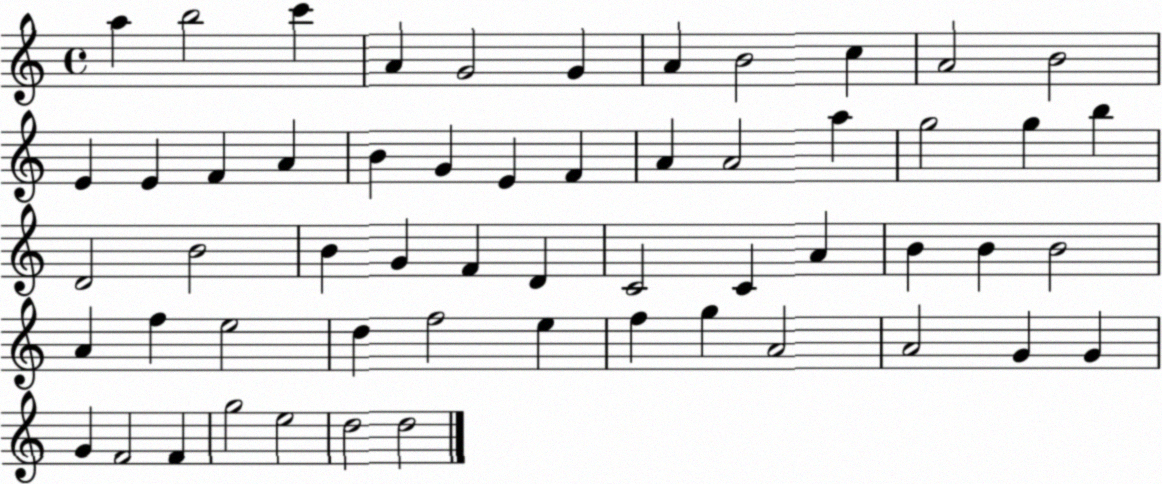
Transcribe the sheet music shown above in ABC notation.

X:1
T:
M:C
L:1/8
K:C
a2 b4 c'2 | A2 G4 G2 | A2 B4 c2 | A4 B4 |
E2 E2 F2 A2 | B2 G2 E2 F2 | A2 A4 a2 | g4 g2 b2 |
D4 B4 | B2 G2 F2 D2 | C4 C2 A2 | B2 B2 B4 |
A2 f2 e4 | d2 f4 e2 | f2 g2 A4 | A4 G2 G2 |
G2 F4 F2 | g4 e4 | d4 d4 |]